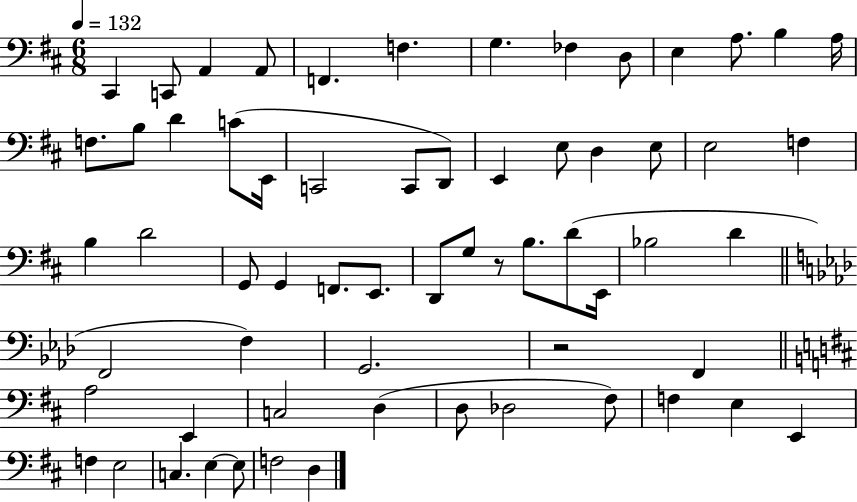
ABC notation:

X:1
T:
M:6/8
L:1/8
Q:1/4=132
K:D clef=bass
C,,2 =C,, A,,2 A,, | =F,,3 =F,3 | G,3 _F,2 D, | E,2 A,3/2 B,2 A,/2 |
=F,3/2 B, D2 (=C E,,/2 | =C,,4 =C,, D,,) | E,,2 E, D,2 E, | E,4 =F,2 |
B,2 D4 | G,, G,,2 =F,,3/2 E,,3/2 | D,, G, z B,3/2 (D E,,/2 | _B,4 D2 ||
K:Ab clef=bass
F,,4 F,2) | G,,6 | z4 F,,2 ||
K:D clef=bass
A,4 E,,2 | =C,4 (D,2 | D, _D,4 F,) | =F,2 E,2 E,,2 |
=F,2 E,4 | =C,3 E,2- E, | =F,4 D,2 |]